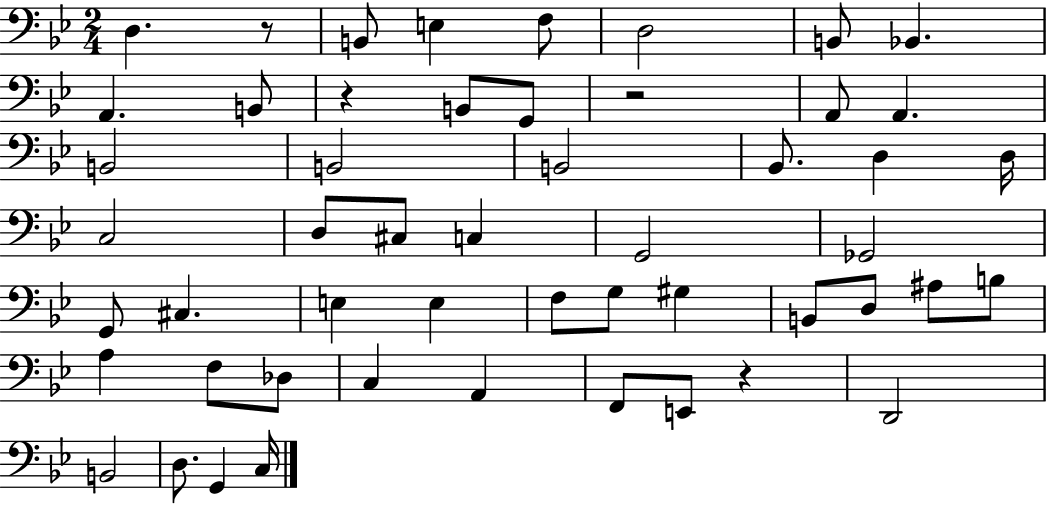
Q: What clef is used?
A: bass